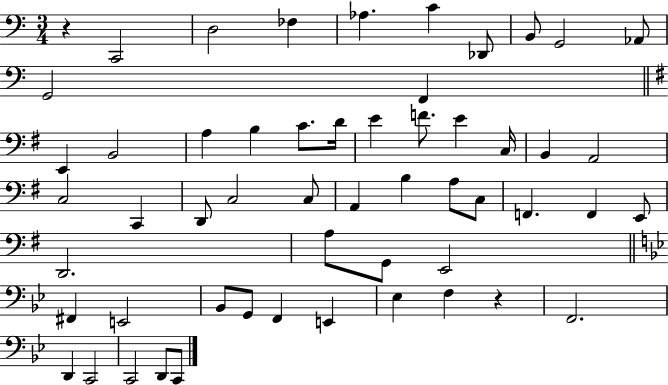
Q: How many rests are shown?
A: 2